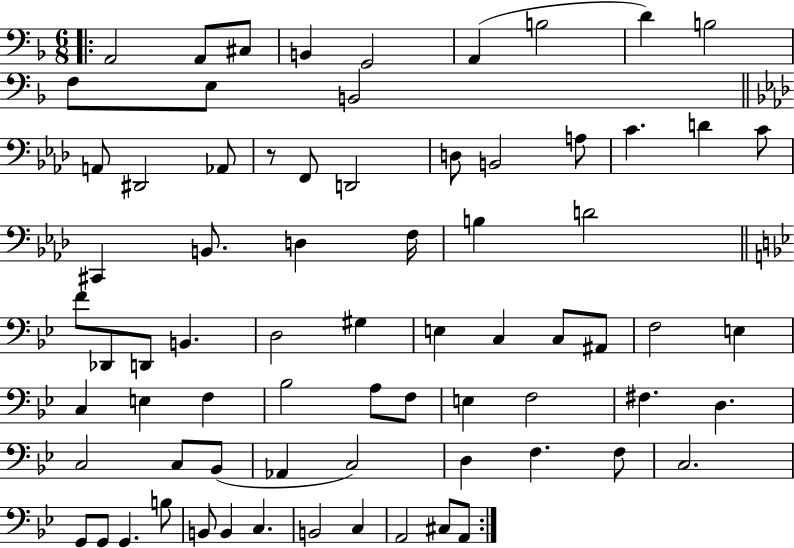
X:1
T:
M:6/8
L:1/8
K:F clef=bass
|: A,,4 A,, ^C, | =B,,2 G,,4 | (A,,2 =B,4 | D2) =B,4 |
F, E, =B,,4 ||
K:Ab clef=bass
=A,, ^D,,4 _A,, | z F,, =D,,4 | =D, =B,,4 =A, | C3 =D2 C |
^C,,2 =B,,3/2 =D,2 F,/2 | =B,2 =D4 ||
K:Bb clef=bass
F _D,, =D,, =B,,3 | D,4 ^G,2 | =E,2 C,2 C, ^A,, | F,4 =E,2 |
C,2 =E,2 F,2 | B,4 A, F, | =E,2 F,4 | ^F,3 D,3 |
C,4 C, (B,, | _A,,2 C,4) | D,2 F,3 F, | C,6 |
G,, G,, G,,3 =B, | =B,, =B,,2 C,3 | =B,,4 C,2 | A,,4 ^C, A,, :|